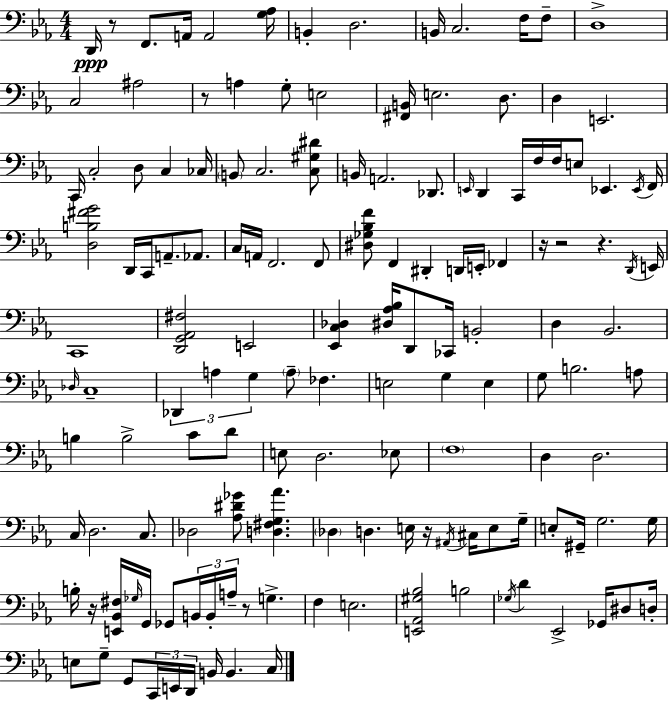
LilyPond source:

{
  \clef bass
  \numericTimeSignature
  \time 4/4
  \key c \minor
  d,16\ppp r8 f,8. a,16 a,2 <g aes>16 | b,4-. d2. | b,16 c2. f16 f8-- | d1-> | \break c2 ais2 | r8 a4 g8-. e2 | <fis, b,>16 e2. d8. | d4 e,2. | \break c,16 c2-. d8 c4 ces16 | \parenthesize b,8 c2. <c gis dis'>8 | b,16 a,2. des,8. | \grace { e,16 } d,4 c,16 f16 f16 e8 ees,4. \acciaccatura { ees,16 } f,16 | \break <d b fis' g'>2 d,16 c,16 a,8.-- aes,8. | c16 a,16 f,2. f,8 | <dis ges bes f'>8 f,4 dis,4-. d,16 e,16-. fes,4 | r16 r2 r4. \acciaccatura { d,16 } e,16 | \break c,1 | <d, g, aes, fis>2 e,2 | <ees, c des>4 <dis aes bes>16 d,8 ces,16 b,2-. | d4 bes,2. | \break \grace { des16 } c1-- | \tuplet 3/2 { des,4 a4 g4 } \parenthesize a8-- fes4. | e2 g4 e4 | g8 b2. a8 | \break b4 b2-> c'8 d'8 | e8 d2. ees8 | \parenthesize f1 | d4 d2. | \break c16 d2. c8. | des2 <aes dis' ges'>8 <d fis g aes'>4. | \parenthesize des4 d4. e16 r16 \acciaccatura { ais,16 } cis16 e8 g16-- | e8-. gis,16-- g2. g16 | \break b16-. r16 <e, bes, fis>16 \grace { ges16 } g,16 ges,8 \tuplet 3/2 { b,16 b,16-. a16-- } r8 g4.-> | f4 e2. | <e, aes, gis bes>2 b2 | \acciaccatura { ges16 } d'4 ees,2-> ges,16 dis8 d16-. | \break e8 g8-- g,8 \tuplet 3/2 { c,16 e,16 d,16 } b,16 b,4. c16 | \bar "|."
}